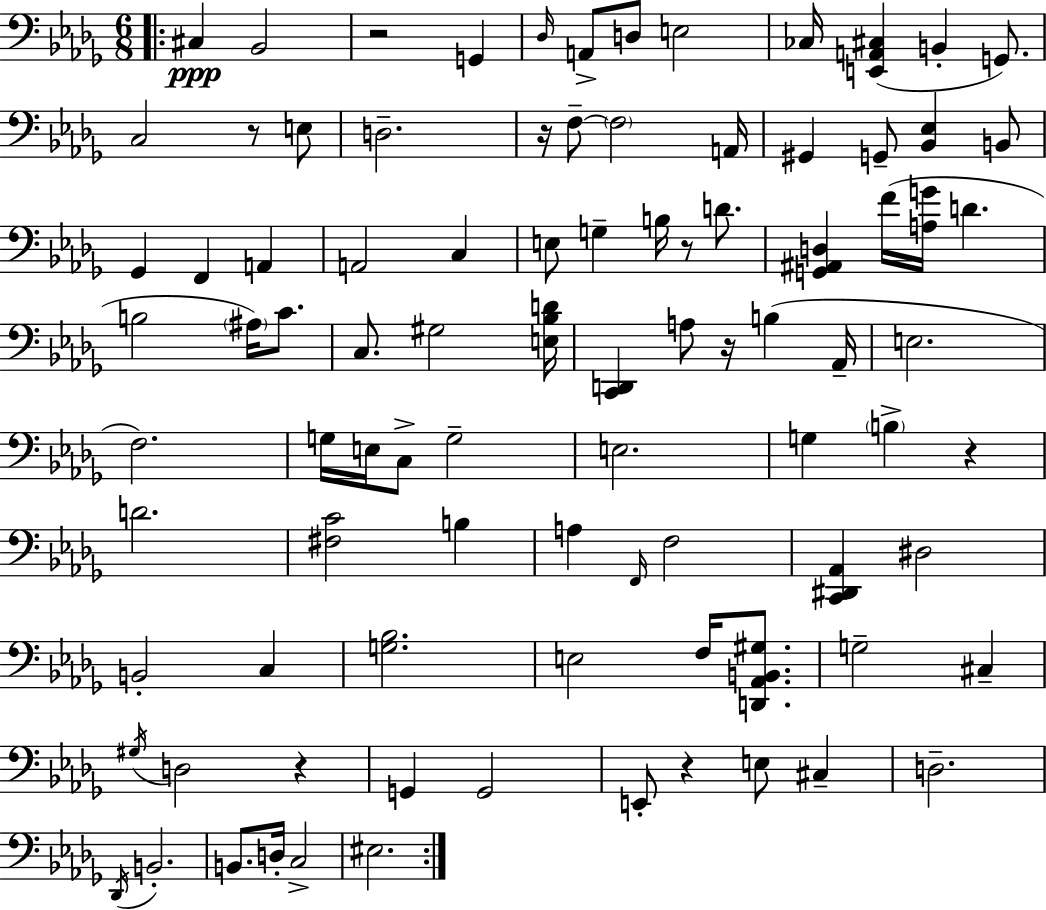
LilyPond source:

{
  \clef bass
  \numericTimeSignature
  \time 6/8
  \key bes \minor
  \repeat volta 2 { \bar ".|:" cis4\ppp bes,2 | r2 g,4 | \grace { des16 } a,8-> d8 e2 | ces16 <e, a, cis>4( b,4-. g,8.) | \break c2 r8 e8 | d2.-- | r16 f8--~ \parenthesize f2 a,16 | gis,4 g,8-- <bes, ees>4 b,8 | \break ges,4 f,4 a,4 | a,2 c4 | e8 g4-- b16 r8 d'8. | <g, ais, d>4 f'16( <a g'>16 d'4. | \break b2 \parenthesize ais16) c'8. | c8. gis2 <e bes d'>16 | <c, d,>4 a8 r16 b4( aes,16-- | e2. | \break f2.) | g16 e16 c8-> g2-- | e2. | g4 \parenthesize b4-> r4 | \break d'2. | <fis c'>2 b4 | a4 \grace { f,16 } f2 | <c, dis, aes,>4 dis2 | \break b,2-. c4 | <g bes>2. | e2 f16 <d, aes, b, gis>8. | g2-- cis4-- | \break \acciaccatura { gis16 } d2 r4 | g,4 g,2 | e,8-. r4 e8 cis4-- | d2.-- | \break \acciaccatura { des,16 } b,2.-. | b,8. d16-. c2-> | eis2. | }
}